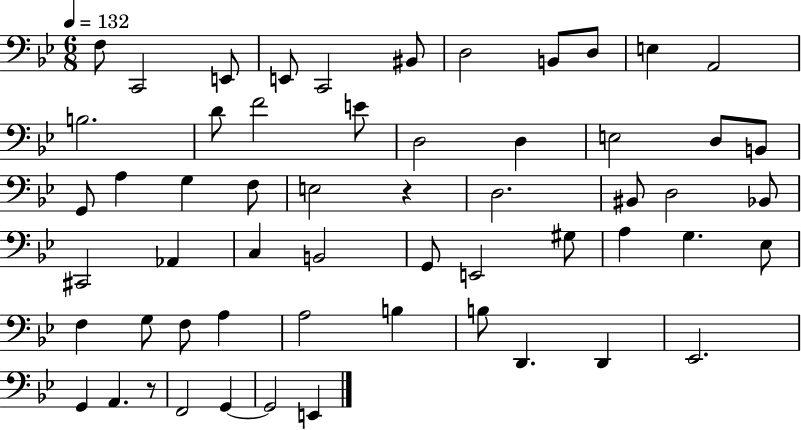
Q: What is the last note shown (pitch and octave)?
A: E2